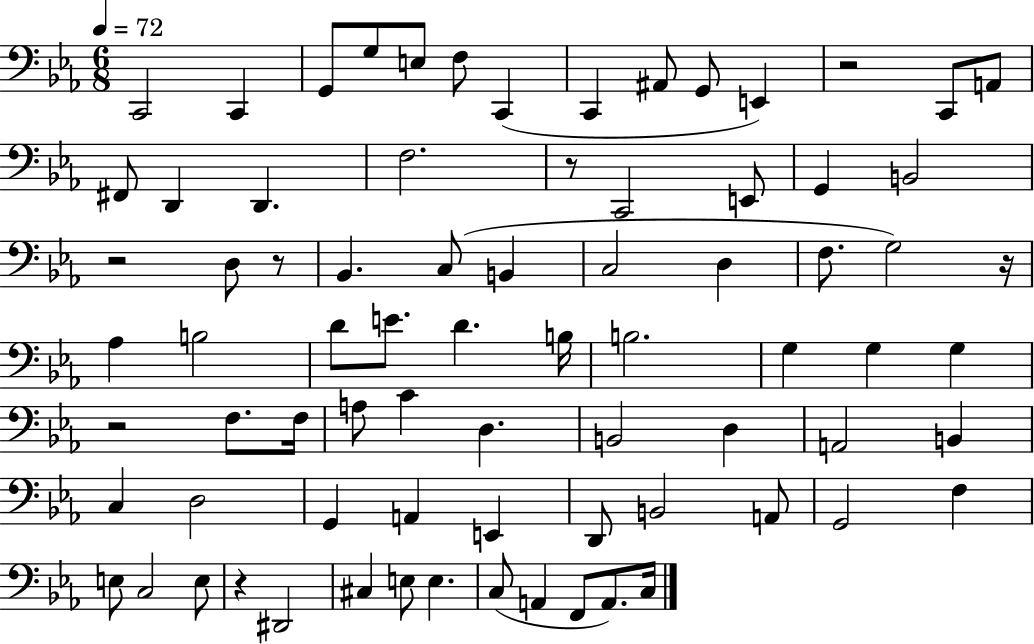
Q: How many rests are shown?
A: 7